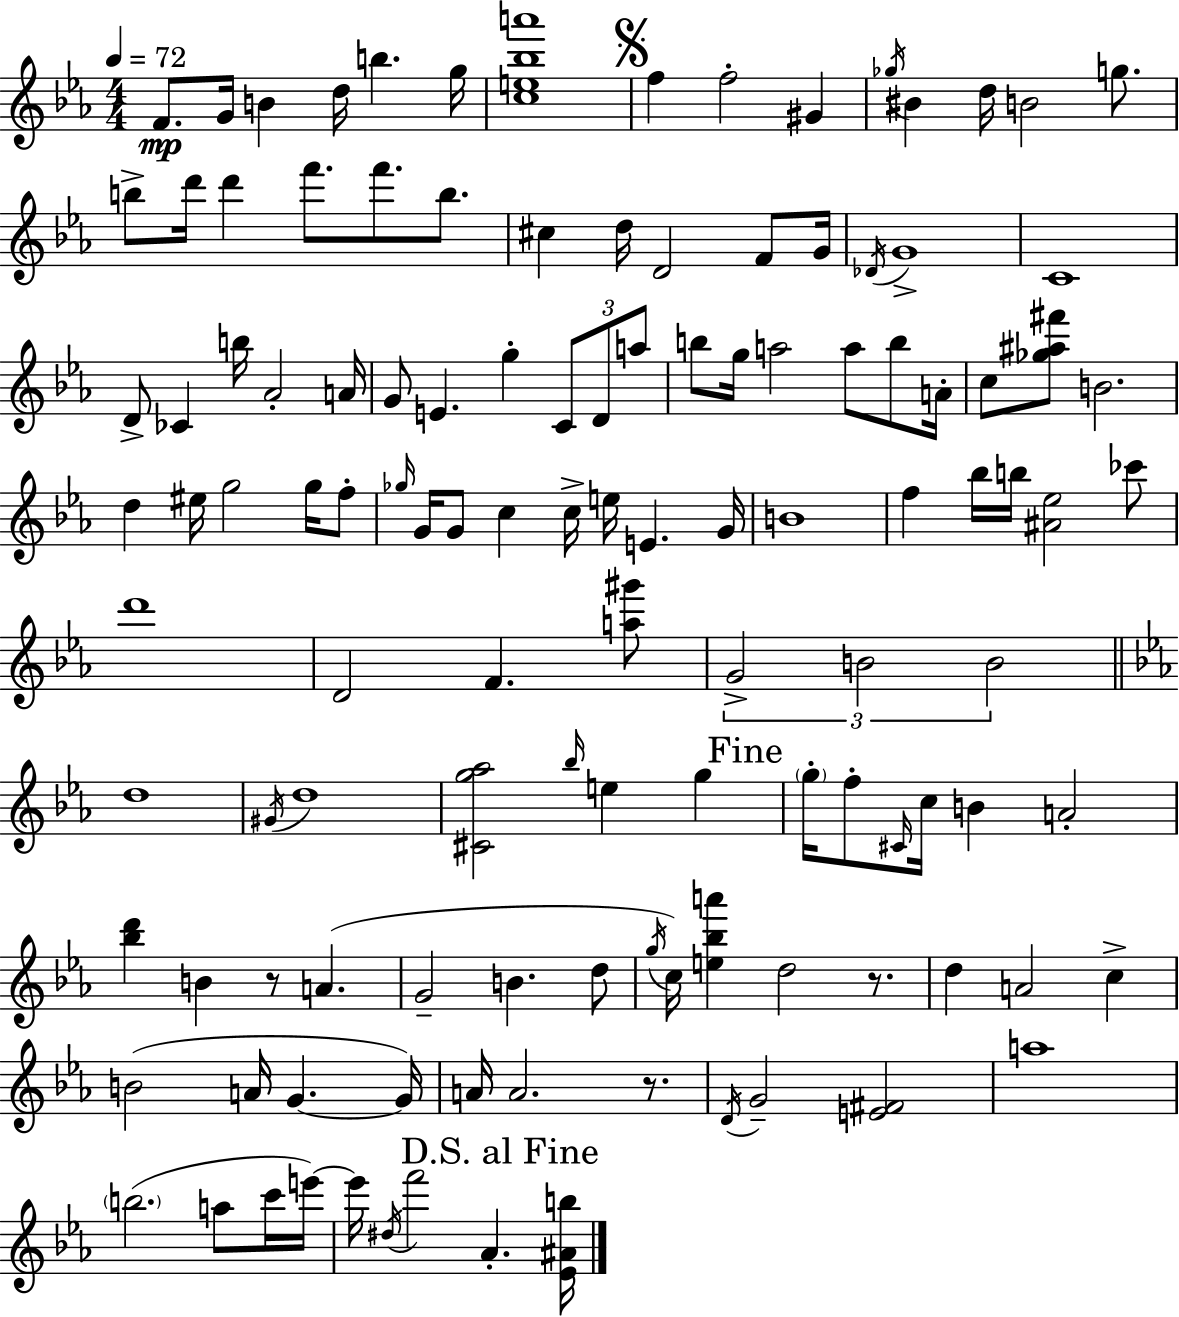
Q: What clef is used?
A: treble